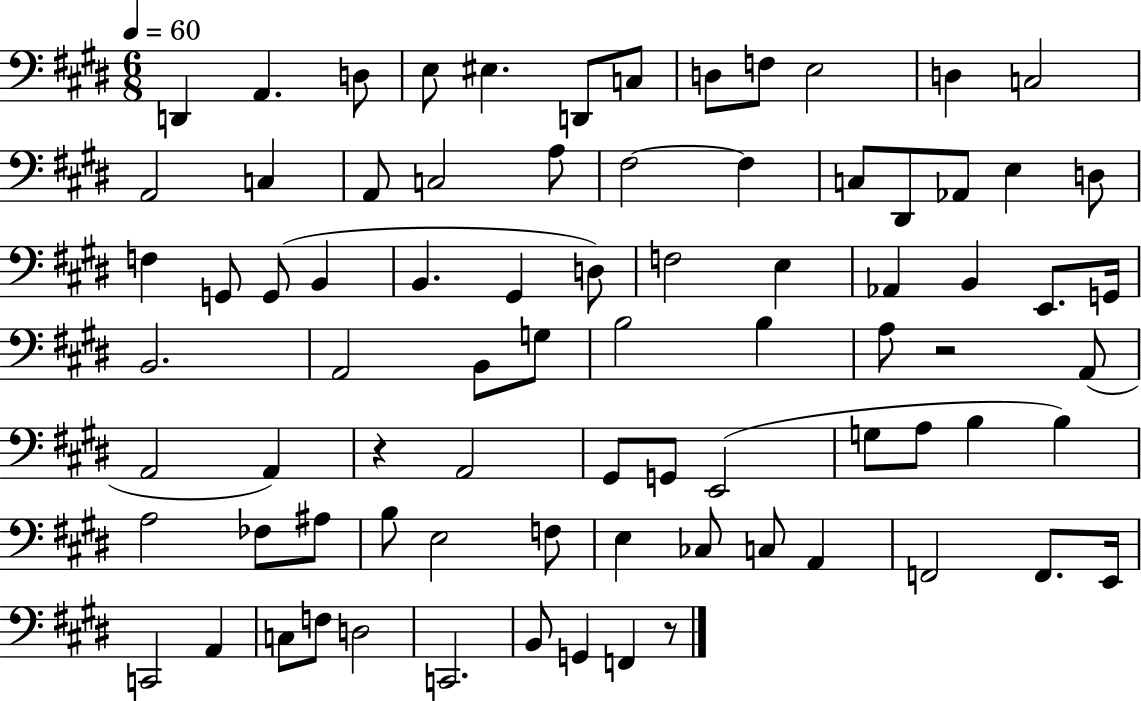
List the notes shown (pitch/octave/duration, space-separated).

D2/q A2/q. D3/e E3/e E#3/q. D2/e C3/e D3/e F3/e E3/h D3/q C3/h A2/h C3/q A2/e C3/h A3/e F#3/h F#3/q C3/e D#2/e Ab2/e E3/q D3/e F3/q G2/e G2/e B2/q B2/q. G#2/q D3/e F3/h E3/q Ab2/q B2/q E2/e. G2/s B2/h. A2/h B2/e G3/e B3/h B3/q A3/e R/h A2/e A2/h A2/q R/q A2/h G#2/e G2/e E2/h G3/e A3/e B3/q B3/q A3/h Fb3/e A#3/e B3/e E3/h F3/e E3/q Cb3/e C3/e A2/q F2/h F2/e. E2/s C2/h A2/q C3/e F3/e D3/h C2/h. B2/e G2/q F2/q R/e